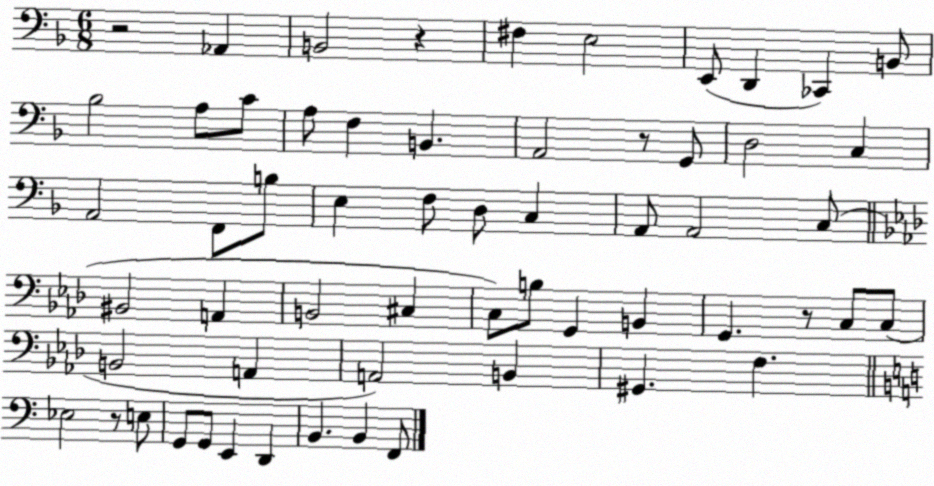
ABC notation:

X:1
T:
M:6/8
L:1/8
K:F clef=bass
z4 _A,,2 | =B,,4 z2 | ^F,2 E,4 | (E,, D,,2 _C,,2) =B,, |
B,4 A, C | A, F,2 =B,,3 | A,,4 z G,, | D,4 C,2 |
A,,4 F,, =B, | E,2 F, D, C,2 | A,, A,,4 (C, ||
K:Fm clef=bass
^B,,4 =A,,2 | =B,,4 ^C,2 | C,) =B, G,,2 =B,,2 | G,,3 z C, (C, |
=B,,4 =A,,2 | =A,,4) =B,,2 | ^G,,3 F,3 ||
K:Am clef=bass
_E,4 z =E, | G,, G,, E,,2 D,,2 | B,,3 B,,2 F,, |]